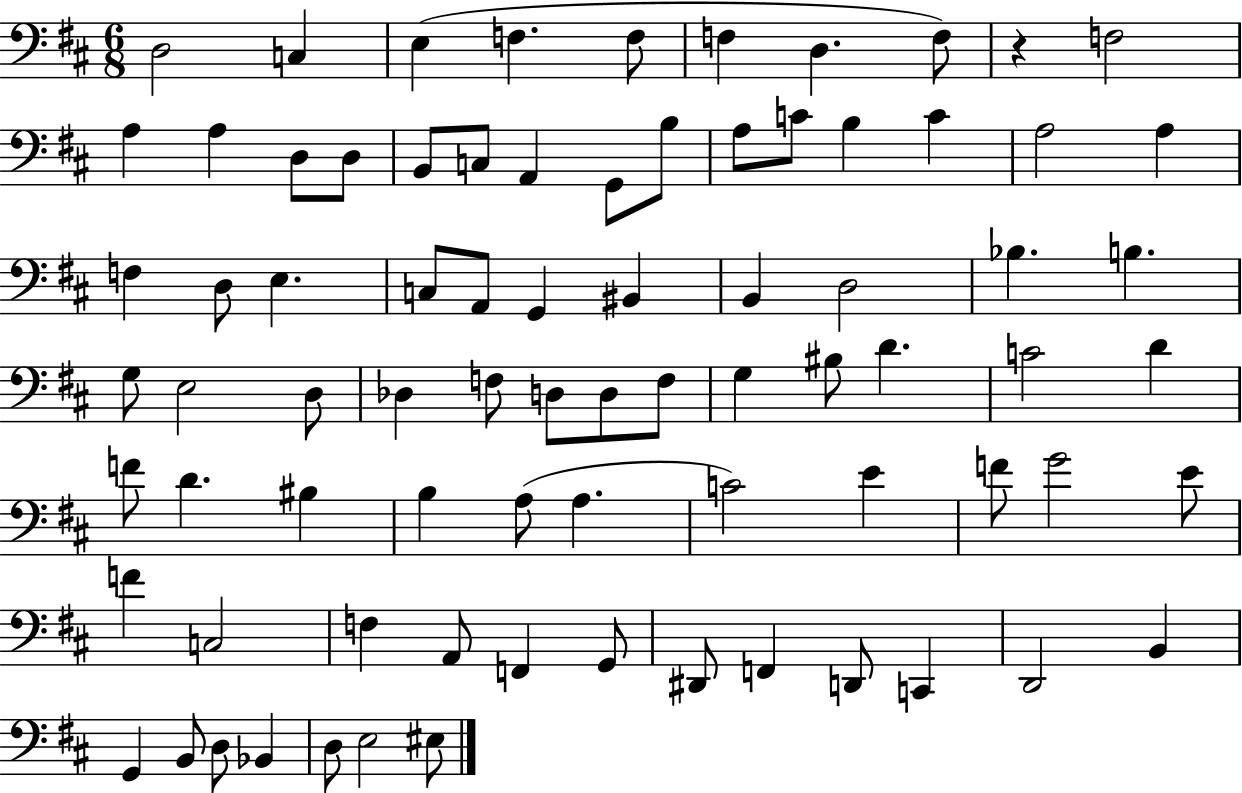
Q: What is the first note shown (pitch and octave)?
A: D3